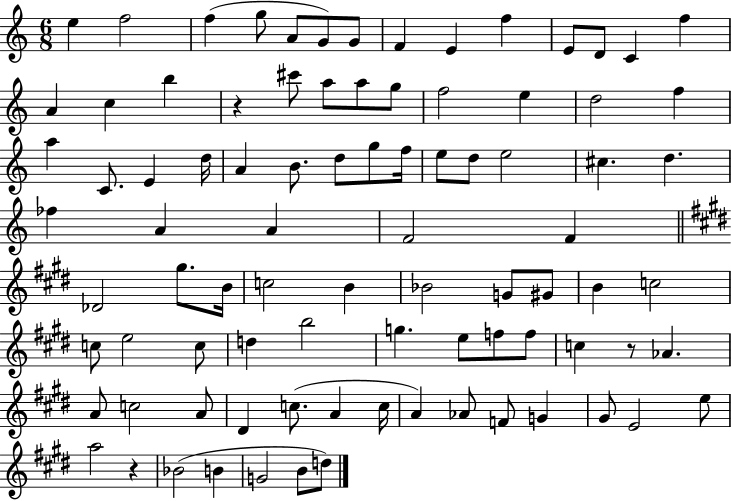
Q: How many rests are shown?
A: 3